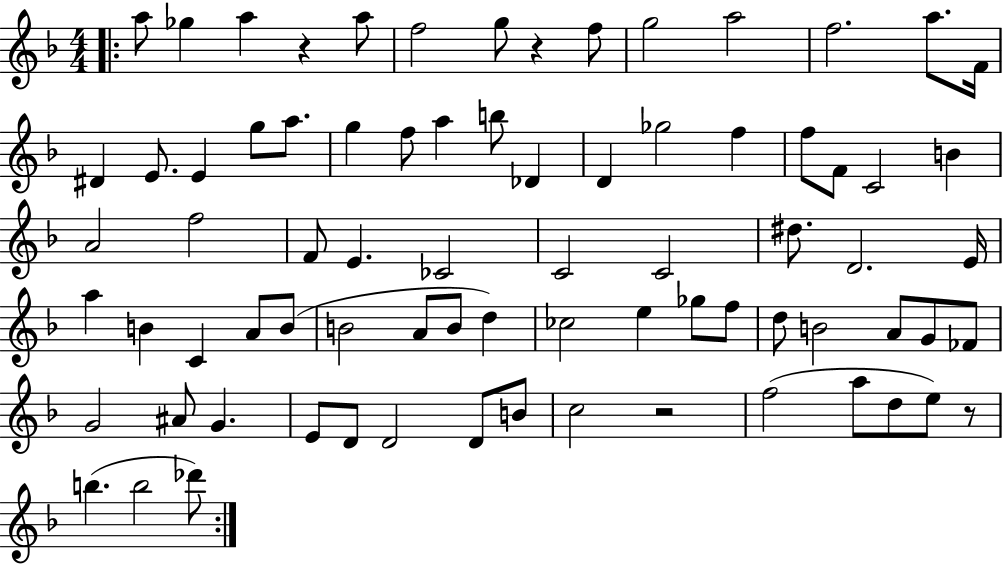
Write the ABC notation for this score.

X:1
T:
M:4/4
L:1/8
K:F
|: a _g2 a2 z2 a | f4 g z2 f | g4 a4 | f6 a3/2 F/2 |
^D2 E3/2 E2 g a3/2 | g2 f a2 =b _D2 | D2 _g4 f2 | f F C4 =B2 |
A4 f4 | F E3 _C4 | C4 C4 | ^d3/2 =D6 E/2 |
a2 =B2 C2 A (=B | =B4 A =B d2) | _c4 e2 _g f | d =B4 A G _F |
G4 ^A G3 | E D D4 D =B | c4 z4 | (f4 a d e) z |
(=b3 =b4 _d') :|